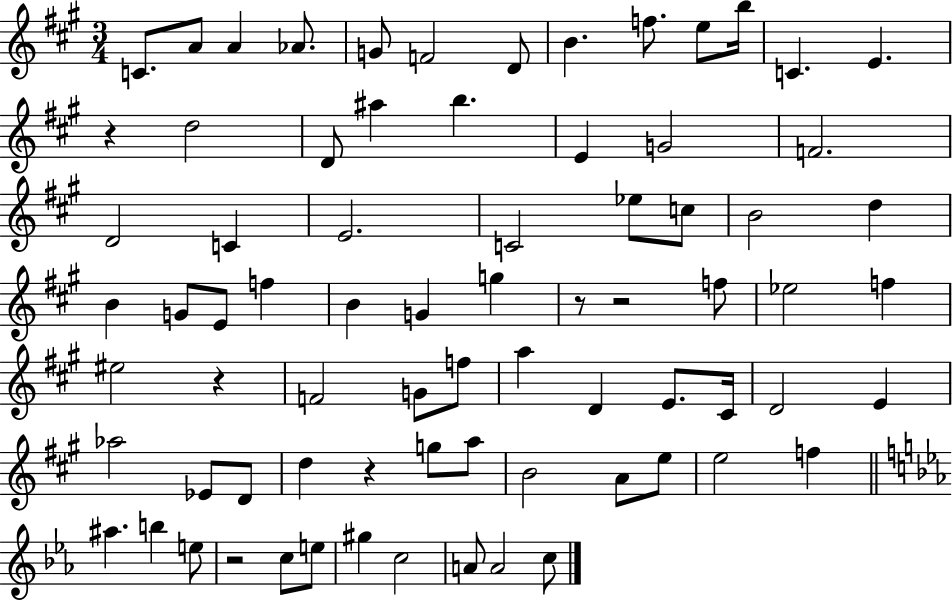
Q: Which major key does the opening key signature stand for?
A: A major